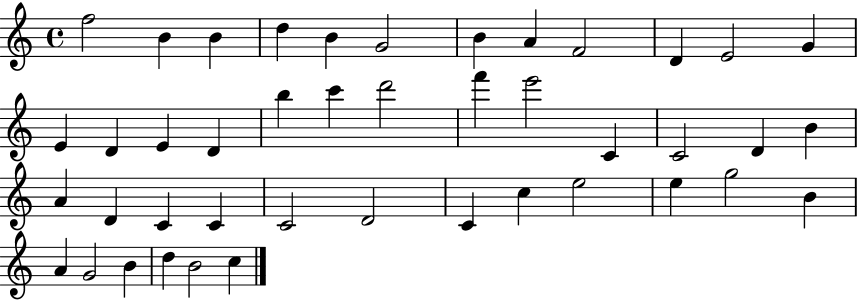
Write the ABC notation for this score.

X:1
T:
M:C
L:1/8
K:C
f4 B2 B2 | d2 B2 G4 | B2 A2 F4 | D2 E4 G2 |
E2 D2 E2 D2 | b2 c'2 d'4 | f'2 e'4 C2 | C4 D2 B2 |
A2 D2 C2 C2 | C4 D4 | C2 c2 e4 | e2 g4 B2 |
A2 G4 B2 | d2 B4 c2 |]